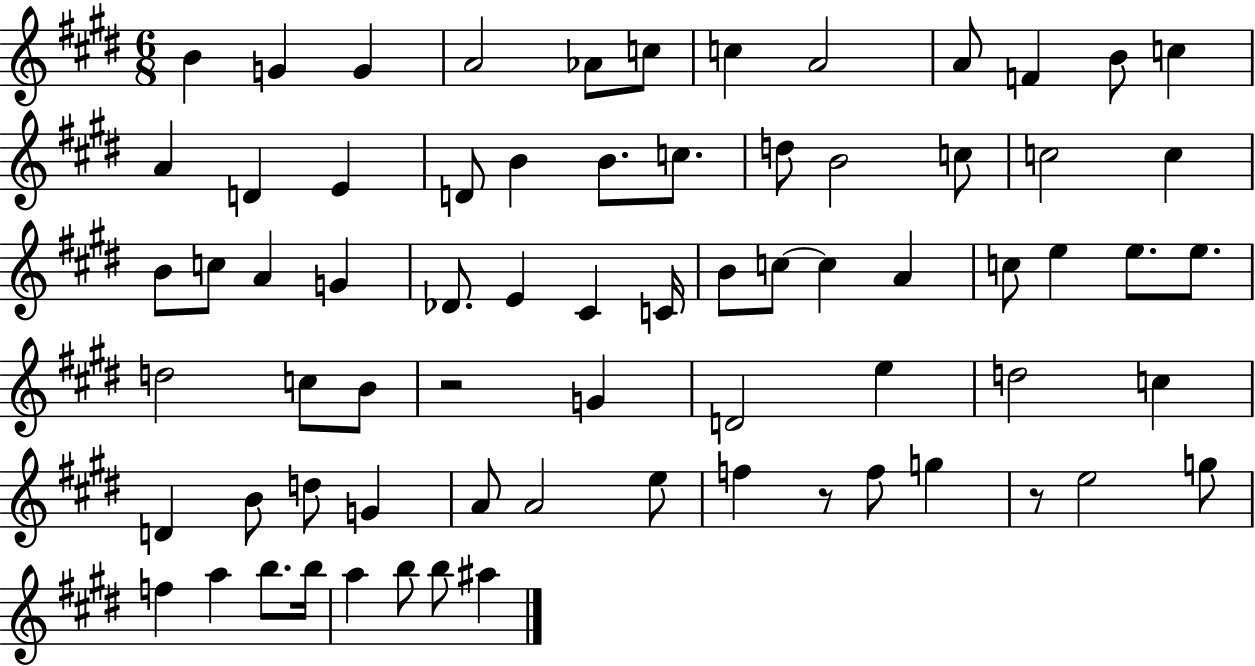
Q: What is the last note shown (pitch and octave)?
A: A#5